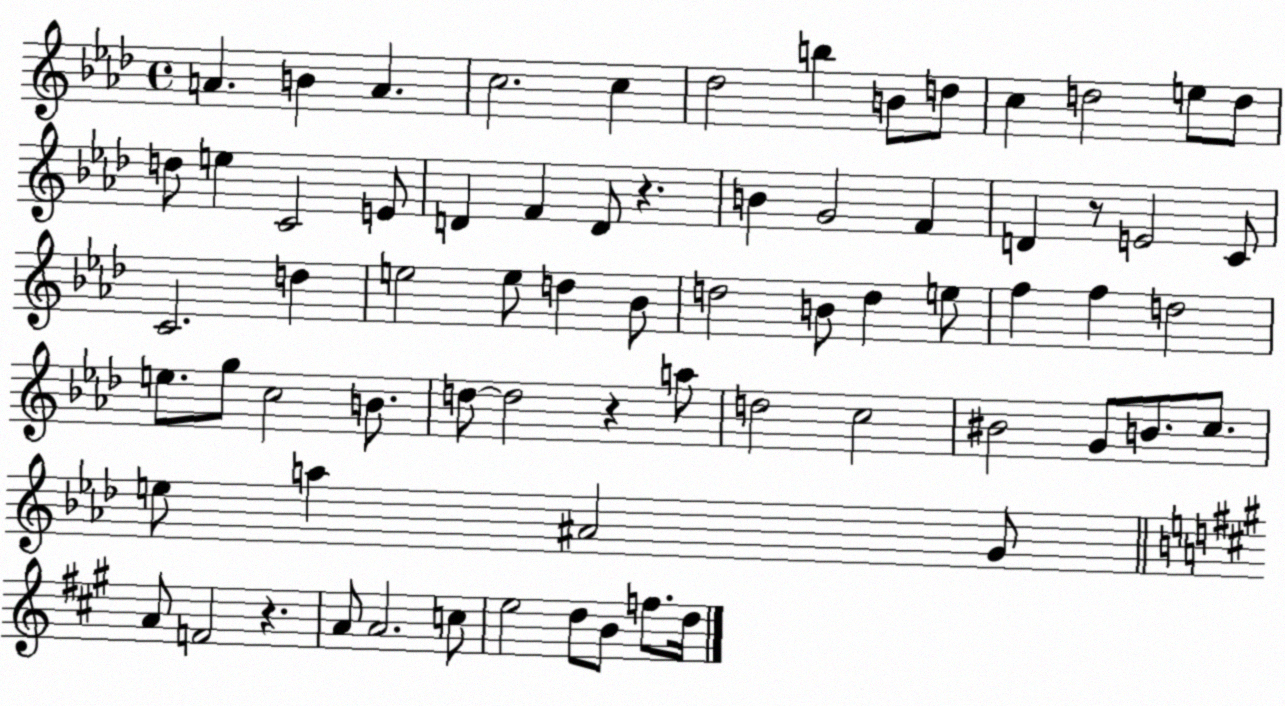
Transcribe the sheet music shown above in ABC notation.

X:1
T:
M:C
L:1/8
K:Ab
=A3 =B2 =A3 | c6 c2 | d4 =b2 =B =d | c2 =d4 =e =d |
=d =e2 C4 =E | =D2 F2 =D z3 | =B2 G4 F2 | =D2 z =E4 C |
C6 =d2 | =e4 =e =d2 B | =d4 =B =d2 =e | f2 f2 =d4 |
=e3/2 g c4 =B3/2 | =d- =d4 z2 =a | =d4 c4 | ^B4 G =B3/2 c3/2 |
=e =a2 ^A4 G ||
K:A
A =F4 z3 | A A6 =c | e4 d B =f3/2 d/2 |]